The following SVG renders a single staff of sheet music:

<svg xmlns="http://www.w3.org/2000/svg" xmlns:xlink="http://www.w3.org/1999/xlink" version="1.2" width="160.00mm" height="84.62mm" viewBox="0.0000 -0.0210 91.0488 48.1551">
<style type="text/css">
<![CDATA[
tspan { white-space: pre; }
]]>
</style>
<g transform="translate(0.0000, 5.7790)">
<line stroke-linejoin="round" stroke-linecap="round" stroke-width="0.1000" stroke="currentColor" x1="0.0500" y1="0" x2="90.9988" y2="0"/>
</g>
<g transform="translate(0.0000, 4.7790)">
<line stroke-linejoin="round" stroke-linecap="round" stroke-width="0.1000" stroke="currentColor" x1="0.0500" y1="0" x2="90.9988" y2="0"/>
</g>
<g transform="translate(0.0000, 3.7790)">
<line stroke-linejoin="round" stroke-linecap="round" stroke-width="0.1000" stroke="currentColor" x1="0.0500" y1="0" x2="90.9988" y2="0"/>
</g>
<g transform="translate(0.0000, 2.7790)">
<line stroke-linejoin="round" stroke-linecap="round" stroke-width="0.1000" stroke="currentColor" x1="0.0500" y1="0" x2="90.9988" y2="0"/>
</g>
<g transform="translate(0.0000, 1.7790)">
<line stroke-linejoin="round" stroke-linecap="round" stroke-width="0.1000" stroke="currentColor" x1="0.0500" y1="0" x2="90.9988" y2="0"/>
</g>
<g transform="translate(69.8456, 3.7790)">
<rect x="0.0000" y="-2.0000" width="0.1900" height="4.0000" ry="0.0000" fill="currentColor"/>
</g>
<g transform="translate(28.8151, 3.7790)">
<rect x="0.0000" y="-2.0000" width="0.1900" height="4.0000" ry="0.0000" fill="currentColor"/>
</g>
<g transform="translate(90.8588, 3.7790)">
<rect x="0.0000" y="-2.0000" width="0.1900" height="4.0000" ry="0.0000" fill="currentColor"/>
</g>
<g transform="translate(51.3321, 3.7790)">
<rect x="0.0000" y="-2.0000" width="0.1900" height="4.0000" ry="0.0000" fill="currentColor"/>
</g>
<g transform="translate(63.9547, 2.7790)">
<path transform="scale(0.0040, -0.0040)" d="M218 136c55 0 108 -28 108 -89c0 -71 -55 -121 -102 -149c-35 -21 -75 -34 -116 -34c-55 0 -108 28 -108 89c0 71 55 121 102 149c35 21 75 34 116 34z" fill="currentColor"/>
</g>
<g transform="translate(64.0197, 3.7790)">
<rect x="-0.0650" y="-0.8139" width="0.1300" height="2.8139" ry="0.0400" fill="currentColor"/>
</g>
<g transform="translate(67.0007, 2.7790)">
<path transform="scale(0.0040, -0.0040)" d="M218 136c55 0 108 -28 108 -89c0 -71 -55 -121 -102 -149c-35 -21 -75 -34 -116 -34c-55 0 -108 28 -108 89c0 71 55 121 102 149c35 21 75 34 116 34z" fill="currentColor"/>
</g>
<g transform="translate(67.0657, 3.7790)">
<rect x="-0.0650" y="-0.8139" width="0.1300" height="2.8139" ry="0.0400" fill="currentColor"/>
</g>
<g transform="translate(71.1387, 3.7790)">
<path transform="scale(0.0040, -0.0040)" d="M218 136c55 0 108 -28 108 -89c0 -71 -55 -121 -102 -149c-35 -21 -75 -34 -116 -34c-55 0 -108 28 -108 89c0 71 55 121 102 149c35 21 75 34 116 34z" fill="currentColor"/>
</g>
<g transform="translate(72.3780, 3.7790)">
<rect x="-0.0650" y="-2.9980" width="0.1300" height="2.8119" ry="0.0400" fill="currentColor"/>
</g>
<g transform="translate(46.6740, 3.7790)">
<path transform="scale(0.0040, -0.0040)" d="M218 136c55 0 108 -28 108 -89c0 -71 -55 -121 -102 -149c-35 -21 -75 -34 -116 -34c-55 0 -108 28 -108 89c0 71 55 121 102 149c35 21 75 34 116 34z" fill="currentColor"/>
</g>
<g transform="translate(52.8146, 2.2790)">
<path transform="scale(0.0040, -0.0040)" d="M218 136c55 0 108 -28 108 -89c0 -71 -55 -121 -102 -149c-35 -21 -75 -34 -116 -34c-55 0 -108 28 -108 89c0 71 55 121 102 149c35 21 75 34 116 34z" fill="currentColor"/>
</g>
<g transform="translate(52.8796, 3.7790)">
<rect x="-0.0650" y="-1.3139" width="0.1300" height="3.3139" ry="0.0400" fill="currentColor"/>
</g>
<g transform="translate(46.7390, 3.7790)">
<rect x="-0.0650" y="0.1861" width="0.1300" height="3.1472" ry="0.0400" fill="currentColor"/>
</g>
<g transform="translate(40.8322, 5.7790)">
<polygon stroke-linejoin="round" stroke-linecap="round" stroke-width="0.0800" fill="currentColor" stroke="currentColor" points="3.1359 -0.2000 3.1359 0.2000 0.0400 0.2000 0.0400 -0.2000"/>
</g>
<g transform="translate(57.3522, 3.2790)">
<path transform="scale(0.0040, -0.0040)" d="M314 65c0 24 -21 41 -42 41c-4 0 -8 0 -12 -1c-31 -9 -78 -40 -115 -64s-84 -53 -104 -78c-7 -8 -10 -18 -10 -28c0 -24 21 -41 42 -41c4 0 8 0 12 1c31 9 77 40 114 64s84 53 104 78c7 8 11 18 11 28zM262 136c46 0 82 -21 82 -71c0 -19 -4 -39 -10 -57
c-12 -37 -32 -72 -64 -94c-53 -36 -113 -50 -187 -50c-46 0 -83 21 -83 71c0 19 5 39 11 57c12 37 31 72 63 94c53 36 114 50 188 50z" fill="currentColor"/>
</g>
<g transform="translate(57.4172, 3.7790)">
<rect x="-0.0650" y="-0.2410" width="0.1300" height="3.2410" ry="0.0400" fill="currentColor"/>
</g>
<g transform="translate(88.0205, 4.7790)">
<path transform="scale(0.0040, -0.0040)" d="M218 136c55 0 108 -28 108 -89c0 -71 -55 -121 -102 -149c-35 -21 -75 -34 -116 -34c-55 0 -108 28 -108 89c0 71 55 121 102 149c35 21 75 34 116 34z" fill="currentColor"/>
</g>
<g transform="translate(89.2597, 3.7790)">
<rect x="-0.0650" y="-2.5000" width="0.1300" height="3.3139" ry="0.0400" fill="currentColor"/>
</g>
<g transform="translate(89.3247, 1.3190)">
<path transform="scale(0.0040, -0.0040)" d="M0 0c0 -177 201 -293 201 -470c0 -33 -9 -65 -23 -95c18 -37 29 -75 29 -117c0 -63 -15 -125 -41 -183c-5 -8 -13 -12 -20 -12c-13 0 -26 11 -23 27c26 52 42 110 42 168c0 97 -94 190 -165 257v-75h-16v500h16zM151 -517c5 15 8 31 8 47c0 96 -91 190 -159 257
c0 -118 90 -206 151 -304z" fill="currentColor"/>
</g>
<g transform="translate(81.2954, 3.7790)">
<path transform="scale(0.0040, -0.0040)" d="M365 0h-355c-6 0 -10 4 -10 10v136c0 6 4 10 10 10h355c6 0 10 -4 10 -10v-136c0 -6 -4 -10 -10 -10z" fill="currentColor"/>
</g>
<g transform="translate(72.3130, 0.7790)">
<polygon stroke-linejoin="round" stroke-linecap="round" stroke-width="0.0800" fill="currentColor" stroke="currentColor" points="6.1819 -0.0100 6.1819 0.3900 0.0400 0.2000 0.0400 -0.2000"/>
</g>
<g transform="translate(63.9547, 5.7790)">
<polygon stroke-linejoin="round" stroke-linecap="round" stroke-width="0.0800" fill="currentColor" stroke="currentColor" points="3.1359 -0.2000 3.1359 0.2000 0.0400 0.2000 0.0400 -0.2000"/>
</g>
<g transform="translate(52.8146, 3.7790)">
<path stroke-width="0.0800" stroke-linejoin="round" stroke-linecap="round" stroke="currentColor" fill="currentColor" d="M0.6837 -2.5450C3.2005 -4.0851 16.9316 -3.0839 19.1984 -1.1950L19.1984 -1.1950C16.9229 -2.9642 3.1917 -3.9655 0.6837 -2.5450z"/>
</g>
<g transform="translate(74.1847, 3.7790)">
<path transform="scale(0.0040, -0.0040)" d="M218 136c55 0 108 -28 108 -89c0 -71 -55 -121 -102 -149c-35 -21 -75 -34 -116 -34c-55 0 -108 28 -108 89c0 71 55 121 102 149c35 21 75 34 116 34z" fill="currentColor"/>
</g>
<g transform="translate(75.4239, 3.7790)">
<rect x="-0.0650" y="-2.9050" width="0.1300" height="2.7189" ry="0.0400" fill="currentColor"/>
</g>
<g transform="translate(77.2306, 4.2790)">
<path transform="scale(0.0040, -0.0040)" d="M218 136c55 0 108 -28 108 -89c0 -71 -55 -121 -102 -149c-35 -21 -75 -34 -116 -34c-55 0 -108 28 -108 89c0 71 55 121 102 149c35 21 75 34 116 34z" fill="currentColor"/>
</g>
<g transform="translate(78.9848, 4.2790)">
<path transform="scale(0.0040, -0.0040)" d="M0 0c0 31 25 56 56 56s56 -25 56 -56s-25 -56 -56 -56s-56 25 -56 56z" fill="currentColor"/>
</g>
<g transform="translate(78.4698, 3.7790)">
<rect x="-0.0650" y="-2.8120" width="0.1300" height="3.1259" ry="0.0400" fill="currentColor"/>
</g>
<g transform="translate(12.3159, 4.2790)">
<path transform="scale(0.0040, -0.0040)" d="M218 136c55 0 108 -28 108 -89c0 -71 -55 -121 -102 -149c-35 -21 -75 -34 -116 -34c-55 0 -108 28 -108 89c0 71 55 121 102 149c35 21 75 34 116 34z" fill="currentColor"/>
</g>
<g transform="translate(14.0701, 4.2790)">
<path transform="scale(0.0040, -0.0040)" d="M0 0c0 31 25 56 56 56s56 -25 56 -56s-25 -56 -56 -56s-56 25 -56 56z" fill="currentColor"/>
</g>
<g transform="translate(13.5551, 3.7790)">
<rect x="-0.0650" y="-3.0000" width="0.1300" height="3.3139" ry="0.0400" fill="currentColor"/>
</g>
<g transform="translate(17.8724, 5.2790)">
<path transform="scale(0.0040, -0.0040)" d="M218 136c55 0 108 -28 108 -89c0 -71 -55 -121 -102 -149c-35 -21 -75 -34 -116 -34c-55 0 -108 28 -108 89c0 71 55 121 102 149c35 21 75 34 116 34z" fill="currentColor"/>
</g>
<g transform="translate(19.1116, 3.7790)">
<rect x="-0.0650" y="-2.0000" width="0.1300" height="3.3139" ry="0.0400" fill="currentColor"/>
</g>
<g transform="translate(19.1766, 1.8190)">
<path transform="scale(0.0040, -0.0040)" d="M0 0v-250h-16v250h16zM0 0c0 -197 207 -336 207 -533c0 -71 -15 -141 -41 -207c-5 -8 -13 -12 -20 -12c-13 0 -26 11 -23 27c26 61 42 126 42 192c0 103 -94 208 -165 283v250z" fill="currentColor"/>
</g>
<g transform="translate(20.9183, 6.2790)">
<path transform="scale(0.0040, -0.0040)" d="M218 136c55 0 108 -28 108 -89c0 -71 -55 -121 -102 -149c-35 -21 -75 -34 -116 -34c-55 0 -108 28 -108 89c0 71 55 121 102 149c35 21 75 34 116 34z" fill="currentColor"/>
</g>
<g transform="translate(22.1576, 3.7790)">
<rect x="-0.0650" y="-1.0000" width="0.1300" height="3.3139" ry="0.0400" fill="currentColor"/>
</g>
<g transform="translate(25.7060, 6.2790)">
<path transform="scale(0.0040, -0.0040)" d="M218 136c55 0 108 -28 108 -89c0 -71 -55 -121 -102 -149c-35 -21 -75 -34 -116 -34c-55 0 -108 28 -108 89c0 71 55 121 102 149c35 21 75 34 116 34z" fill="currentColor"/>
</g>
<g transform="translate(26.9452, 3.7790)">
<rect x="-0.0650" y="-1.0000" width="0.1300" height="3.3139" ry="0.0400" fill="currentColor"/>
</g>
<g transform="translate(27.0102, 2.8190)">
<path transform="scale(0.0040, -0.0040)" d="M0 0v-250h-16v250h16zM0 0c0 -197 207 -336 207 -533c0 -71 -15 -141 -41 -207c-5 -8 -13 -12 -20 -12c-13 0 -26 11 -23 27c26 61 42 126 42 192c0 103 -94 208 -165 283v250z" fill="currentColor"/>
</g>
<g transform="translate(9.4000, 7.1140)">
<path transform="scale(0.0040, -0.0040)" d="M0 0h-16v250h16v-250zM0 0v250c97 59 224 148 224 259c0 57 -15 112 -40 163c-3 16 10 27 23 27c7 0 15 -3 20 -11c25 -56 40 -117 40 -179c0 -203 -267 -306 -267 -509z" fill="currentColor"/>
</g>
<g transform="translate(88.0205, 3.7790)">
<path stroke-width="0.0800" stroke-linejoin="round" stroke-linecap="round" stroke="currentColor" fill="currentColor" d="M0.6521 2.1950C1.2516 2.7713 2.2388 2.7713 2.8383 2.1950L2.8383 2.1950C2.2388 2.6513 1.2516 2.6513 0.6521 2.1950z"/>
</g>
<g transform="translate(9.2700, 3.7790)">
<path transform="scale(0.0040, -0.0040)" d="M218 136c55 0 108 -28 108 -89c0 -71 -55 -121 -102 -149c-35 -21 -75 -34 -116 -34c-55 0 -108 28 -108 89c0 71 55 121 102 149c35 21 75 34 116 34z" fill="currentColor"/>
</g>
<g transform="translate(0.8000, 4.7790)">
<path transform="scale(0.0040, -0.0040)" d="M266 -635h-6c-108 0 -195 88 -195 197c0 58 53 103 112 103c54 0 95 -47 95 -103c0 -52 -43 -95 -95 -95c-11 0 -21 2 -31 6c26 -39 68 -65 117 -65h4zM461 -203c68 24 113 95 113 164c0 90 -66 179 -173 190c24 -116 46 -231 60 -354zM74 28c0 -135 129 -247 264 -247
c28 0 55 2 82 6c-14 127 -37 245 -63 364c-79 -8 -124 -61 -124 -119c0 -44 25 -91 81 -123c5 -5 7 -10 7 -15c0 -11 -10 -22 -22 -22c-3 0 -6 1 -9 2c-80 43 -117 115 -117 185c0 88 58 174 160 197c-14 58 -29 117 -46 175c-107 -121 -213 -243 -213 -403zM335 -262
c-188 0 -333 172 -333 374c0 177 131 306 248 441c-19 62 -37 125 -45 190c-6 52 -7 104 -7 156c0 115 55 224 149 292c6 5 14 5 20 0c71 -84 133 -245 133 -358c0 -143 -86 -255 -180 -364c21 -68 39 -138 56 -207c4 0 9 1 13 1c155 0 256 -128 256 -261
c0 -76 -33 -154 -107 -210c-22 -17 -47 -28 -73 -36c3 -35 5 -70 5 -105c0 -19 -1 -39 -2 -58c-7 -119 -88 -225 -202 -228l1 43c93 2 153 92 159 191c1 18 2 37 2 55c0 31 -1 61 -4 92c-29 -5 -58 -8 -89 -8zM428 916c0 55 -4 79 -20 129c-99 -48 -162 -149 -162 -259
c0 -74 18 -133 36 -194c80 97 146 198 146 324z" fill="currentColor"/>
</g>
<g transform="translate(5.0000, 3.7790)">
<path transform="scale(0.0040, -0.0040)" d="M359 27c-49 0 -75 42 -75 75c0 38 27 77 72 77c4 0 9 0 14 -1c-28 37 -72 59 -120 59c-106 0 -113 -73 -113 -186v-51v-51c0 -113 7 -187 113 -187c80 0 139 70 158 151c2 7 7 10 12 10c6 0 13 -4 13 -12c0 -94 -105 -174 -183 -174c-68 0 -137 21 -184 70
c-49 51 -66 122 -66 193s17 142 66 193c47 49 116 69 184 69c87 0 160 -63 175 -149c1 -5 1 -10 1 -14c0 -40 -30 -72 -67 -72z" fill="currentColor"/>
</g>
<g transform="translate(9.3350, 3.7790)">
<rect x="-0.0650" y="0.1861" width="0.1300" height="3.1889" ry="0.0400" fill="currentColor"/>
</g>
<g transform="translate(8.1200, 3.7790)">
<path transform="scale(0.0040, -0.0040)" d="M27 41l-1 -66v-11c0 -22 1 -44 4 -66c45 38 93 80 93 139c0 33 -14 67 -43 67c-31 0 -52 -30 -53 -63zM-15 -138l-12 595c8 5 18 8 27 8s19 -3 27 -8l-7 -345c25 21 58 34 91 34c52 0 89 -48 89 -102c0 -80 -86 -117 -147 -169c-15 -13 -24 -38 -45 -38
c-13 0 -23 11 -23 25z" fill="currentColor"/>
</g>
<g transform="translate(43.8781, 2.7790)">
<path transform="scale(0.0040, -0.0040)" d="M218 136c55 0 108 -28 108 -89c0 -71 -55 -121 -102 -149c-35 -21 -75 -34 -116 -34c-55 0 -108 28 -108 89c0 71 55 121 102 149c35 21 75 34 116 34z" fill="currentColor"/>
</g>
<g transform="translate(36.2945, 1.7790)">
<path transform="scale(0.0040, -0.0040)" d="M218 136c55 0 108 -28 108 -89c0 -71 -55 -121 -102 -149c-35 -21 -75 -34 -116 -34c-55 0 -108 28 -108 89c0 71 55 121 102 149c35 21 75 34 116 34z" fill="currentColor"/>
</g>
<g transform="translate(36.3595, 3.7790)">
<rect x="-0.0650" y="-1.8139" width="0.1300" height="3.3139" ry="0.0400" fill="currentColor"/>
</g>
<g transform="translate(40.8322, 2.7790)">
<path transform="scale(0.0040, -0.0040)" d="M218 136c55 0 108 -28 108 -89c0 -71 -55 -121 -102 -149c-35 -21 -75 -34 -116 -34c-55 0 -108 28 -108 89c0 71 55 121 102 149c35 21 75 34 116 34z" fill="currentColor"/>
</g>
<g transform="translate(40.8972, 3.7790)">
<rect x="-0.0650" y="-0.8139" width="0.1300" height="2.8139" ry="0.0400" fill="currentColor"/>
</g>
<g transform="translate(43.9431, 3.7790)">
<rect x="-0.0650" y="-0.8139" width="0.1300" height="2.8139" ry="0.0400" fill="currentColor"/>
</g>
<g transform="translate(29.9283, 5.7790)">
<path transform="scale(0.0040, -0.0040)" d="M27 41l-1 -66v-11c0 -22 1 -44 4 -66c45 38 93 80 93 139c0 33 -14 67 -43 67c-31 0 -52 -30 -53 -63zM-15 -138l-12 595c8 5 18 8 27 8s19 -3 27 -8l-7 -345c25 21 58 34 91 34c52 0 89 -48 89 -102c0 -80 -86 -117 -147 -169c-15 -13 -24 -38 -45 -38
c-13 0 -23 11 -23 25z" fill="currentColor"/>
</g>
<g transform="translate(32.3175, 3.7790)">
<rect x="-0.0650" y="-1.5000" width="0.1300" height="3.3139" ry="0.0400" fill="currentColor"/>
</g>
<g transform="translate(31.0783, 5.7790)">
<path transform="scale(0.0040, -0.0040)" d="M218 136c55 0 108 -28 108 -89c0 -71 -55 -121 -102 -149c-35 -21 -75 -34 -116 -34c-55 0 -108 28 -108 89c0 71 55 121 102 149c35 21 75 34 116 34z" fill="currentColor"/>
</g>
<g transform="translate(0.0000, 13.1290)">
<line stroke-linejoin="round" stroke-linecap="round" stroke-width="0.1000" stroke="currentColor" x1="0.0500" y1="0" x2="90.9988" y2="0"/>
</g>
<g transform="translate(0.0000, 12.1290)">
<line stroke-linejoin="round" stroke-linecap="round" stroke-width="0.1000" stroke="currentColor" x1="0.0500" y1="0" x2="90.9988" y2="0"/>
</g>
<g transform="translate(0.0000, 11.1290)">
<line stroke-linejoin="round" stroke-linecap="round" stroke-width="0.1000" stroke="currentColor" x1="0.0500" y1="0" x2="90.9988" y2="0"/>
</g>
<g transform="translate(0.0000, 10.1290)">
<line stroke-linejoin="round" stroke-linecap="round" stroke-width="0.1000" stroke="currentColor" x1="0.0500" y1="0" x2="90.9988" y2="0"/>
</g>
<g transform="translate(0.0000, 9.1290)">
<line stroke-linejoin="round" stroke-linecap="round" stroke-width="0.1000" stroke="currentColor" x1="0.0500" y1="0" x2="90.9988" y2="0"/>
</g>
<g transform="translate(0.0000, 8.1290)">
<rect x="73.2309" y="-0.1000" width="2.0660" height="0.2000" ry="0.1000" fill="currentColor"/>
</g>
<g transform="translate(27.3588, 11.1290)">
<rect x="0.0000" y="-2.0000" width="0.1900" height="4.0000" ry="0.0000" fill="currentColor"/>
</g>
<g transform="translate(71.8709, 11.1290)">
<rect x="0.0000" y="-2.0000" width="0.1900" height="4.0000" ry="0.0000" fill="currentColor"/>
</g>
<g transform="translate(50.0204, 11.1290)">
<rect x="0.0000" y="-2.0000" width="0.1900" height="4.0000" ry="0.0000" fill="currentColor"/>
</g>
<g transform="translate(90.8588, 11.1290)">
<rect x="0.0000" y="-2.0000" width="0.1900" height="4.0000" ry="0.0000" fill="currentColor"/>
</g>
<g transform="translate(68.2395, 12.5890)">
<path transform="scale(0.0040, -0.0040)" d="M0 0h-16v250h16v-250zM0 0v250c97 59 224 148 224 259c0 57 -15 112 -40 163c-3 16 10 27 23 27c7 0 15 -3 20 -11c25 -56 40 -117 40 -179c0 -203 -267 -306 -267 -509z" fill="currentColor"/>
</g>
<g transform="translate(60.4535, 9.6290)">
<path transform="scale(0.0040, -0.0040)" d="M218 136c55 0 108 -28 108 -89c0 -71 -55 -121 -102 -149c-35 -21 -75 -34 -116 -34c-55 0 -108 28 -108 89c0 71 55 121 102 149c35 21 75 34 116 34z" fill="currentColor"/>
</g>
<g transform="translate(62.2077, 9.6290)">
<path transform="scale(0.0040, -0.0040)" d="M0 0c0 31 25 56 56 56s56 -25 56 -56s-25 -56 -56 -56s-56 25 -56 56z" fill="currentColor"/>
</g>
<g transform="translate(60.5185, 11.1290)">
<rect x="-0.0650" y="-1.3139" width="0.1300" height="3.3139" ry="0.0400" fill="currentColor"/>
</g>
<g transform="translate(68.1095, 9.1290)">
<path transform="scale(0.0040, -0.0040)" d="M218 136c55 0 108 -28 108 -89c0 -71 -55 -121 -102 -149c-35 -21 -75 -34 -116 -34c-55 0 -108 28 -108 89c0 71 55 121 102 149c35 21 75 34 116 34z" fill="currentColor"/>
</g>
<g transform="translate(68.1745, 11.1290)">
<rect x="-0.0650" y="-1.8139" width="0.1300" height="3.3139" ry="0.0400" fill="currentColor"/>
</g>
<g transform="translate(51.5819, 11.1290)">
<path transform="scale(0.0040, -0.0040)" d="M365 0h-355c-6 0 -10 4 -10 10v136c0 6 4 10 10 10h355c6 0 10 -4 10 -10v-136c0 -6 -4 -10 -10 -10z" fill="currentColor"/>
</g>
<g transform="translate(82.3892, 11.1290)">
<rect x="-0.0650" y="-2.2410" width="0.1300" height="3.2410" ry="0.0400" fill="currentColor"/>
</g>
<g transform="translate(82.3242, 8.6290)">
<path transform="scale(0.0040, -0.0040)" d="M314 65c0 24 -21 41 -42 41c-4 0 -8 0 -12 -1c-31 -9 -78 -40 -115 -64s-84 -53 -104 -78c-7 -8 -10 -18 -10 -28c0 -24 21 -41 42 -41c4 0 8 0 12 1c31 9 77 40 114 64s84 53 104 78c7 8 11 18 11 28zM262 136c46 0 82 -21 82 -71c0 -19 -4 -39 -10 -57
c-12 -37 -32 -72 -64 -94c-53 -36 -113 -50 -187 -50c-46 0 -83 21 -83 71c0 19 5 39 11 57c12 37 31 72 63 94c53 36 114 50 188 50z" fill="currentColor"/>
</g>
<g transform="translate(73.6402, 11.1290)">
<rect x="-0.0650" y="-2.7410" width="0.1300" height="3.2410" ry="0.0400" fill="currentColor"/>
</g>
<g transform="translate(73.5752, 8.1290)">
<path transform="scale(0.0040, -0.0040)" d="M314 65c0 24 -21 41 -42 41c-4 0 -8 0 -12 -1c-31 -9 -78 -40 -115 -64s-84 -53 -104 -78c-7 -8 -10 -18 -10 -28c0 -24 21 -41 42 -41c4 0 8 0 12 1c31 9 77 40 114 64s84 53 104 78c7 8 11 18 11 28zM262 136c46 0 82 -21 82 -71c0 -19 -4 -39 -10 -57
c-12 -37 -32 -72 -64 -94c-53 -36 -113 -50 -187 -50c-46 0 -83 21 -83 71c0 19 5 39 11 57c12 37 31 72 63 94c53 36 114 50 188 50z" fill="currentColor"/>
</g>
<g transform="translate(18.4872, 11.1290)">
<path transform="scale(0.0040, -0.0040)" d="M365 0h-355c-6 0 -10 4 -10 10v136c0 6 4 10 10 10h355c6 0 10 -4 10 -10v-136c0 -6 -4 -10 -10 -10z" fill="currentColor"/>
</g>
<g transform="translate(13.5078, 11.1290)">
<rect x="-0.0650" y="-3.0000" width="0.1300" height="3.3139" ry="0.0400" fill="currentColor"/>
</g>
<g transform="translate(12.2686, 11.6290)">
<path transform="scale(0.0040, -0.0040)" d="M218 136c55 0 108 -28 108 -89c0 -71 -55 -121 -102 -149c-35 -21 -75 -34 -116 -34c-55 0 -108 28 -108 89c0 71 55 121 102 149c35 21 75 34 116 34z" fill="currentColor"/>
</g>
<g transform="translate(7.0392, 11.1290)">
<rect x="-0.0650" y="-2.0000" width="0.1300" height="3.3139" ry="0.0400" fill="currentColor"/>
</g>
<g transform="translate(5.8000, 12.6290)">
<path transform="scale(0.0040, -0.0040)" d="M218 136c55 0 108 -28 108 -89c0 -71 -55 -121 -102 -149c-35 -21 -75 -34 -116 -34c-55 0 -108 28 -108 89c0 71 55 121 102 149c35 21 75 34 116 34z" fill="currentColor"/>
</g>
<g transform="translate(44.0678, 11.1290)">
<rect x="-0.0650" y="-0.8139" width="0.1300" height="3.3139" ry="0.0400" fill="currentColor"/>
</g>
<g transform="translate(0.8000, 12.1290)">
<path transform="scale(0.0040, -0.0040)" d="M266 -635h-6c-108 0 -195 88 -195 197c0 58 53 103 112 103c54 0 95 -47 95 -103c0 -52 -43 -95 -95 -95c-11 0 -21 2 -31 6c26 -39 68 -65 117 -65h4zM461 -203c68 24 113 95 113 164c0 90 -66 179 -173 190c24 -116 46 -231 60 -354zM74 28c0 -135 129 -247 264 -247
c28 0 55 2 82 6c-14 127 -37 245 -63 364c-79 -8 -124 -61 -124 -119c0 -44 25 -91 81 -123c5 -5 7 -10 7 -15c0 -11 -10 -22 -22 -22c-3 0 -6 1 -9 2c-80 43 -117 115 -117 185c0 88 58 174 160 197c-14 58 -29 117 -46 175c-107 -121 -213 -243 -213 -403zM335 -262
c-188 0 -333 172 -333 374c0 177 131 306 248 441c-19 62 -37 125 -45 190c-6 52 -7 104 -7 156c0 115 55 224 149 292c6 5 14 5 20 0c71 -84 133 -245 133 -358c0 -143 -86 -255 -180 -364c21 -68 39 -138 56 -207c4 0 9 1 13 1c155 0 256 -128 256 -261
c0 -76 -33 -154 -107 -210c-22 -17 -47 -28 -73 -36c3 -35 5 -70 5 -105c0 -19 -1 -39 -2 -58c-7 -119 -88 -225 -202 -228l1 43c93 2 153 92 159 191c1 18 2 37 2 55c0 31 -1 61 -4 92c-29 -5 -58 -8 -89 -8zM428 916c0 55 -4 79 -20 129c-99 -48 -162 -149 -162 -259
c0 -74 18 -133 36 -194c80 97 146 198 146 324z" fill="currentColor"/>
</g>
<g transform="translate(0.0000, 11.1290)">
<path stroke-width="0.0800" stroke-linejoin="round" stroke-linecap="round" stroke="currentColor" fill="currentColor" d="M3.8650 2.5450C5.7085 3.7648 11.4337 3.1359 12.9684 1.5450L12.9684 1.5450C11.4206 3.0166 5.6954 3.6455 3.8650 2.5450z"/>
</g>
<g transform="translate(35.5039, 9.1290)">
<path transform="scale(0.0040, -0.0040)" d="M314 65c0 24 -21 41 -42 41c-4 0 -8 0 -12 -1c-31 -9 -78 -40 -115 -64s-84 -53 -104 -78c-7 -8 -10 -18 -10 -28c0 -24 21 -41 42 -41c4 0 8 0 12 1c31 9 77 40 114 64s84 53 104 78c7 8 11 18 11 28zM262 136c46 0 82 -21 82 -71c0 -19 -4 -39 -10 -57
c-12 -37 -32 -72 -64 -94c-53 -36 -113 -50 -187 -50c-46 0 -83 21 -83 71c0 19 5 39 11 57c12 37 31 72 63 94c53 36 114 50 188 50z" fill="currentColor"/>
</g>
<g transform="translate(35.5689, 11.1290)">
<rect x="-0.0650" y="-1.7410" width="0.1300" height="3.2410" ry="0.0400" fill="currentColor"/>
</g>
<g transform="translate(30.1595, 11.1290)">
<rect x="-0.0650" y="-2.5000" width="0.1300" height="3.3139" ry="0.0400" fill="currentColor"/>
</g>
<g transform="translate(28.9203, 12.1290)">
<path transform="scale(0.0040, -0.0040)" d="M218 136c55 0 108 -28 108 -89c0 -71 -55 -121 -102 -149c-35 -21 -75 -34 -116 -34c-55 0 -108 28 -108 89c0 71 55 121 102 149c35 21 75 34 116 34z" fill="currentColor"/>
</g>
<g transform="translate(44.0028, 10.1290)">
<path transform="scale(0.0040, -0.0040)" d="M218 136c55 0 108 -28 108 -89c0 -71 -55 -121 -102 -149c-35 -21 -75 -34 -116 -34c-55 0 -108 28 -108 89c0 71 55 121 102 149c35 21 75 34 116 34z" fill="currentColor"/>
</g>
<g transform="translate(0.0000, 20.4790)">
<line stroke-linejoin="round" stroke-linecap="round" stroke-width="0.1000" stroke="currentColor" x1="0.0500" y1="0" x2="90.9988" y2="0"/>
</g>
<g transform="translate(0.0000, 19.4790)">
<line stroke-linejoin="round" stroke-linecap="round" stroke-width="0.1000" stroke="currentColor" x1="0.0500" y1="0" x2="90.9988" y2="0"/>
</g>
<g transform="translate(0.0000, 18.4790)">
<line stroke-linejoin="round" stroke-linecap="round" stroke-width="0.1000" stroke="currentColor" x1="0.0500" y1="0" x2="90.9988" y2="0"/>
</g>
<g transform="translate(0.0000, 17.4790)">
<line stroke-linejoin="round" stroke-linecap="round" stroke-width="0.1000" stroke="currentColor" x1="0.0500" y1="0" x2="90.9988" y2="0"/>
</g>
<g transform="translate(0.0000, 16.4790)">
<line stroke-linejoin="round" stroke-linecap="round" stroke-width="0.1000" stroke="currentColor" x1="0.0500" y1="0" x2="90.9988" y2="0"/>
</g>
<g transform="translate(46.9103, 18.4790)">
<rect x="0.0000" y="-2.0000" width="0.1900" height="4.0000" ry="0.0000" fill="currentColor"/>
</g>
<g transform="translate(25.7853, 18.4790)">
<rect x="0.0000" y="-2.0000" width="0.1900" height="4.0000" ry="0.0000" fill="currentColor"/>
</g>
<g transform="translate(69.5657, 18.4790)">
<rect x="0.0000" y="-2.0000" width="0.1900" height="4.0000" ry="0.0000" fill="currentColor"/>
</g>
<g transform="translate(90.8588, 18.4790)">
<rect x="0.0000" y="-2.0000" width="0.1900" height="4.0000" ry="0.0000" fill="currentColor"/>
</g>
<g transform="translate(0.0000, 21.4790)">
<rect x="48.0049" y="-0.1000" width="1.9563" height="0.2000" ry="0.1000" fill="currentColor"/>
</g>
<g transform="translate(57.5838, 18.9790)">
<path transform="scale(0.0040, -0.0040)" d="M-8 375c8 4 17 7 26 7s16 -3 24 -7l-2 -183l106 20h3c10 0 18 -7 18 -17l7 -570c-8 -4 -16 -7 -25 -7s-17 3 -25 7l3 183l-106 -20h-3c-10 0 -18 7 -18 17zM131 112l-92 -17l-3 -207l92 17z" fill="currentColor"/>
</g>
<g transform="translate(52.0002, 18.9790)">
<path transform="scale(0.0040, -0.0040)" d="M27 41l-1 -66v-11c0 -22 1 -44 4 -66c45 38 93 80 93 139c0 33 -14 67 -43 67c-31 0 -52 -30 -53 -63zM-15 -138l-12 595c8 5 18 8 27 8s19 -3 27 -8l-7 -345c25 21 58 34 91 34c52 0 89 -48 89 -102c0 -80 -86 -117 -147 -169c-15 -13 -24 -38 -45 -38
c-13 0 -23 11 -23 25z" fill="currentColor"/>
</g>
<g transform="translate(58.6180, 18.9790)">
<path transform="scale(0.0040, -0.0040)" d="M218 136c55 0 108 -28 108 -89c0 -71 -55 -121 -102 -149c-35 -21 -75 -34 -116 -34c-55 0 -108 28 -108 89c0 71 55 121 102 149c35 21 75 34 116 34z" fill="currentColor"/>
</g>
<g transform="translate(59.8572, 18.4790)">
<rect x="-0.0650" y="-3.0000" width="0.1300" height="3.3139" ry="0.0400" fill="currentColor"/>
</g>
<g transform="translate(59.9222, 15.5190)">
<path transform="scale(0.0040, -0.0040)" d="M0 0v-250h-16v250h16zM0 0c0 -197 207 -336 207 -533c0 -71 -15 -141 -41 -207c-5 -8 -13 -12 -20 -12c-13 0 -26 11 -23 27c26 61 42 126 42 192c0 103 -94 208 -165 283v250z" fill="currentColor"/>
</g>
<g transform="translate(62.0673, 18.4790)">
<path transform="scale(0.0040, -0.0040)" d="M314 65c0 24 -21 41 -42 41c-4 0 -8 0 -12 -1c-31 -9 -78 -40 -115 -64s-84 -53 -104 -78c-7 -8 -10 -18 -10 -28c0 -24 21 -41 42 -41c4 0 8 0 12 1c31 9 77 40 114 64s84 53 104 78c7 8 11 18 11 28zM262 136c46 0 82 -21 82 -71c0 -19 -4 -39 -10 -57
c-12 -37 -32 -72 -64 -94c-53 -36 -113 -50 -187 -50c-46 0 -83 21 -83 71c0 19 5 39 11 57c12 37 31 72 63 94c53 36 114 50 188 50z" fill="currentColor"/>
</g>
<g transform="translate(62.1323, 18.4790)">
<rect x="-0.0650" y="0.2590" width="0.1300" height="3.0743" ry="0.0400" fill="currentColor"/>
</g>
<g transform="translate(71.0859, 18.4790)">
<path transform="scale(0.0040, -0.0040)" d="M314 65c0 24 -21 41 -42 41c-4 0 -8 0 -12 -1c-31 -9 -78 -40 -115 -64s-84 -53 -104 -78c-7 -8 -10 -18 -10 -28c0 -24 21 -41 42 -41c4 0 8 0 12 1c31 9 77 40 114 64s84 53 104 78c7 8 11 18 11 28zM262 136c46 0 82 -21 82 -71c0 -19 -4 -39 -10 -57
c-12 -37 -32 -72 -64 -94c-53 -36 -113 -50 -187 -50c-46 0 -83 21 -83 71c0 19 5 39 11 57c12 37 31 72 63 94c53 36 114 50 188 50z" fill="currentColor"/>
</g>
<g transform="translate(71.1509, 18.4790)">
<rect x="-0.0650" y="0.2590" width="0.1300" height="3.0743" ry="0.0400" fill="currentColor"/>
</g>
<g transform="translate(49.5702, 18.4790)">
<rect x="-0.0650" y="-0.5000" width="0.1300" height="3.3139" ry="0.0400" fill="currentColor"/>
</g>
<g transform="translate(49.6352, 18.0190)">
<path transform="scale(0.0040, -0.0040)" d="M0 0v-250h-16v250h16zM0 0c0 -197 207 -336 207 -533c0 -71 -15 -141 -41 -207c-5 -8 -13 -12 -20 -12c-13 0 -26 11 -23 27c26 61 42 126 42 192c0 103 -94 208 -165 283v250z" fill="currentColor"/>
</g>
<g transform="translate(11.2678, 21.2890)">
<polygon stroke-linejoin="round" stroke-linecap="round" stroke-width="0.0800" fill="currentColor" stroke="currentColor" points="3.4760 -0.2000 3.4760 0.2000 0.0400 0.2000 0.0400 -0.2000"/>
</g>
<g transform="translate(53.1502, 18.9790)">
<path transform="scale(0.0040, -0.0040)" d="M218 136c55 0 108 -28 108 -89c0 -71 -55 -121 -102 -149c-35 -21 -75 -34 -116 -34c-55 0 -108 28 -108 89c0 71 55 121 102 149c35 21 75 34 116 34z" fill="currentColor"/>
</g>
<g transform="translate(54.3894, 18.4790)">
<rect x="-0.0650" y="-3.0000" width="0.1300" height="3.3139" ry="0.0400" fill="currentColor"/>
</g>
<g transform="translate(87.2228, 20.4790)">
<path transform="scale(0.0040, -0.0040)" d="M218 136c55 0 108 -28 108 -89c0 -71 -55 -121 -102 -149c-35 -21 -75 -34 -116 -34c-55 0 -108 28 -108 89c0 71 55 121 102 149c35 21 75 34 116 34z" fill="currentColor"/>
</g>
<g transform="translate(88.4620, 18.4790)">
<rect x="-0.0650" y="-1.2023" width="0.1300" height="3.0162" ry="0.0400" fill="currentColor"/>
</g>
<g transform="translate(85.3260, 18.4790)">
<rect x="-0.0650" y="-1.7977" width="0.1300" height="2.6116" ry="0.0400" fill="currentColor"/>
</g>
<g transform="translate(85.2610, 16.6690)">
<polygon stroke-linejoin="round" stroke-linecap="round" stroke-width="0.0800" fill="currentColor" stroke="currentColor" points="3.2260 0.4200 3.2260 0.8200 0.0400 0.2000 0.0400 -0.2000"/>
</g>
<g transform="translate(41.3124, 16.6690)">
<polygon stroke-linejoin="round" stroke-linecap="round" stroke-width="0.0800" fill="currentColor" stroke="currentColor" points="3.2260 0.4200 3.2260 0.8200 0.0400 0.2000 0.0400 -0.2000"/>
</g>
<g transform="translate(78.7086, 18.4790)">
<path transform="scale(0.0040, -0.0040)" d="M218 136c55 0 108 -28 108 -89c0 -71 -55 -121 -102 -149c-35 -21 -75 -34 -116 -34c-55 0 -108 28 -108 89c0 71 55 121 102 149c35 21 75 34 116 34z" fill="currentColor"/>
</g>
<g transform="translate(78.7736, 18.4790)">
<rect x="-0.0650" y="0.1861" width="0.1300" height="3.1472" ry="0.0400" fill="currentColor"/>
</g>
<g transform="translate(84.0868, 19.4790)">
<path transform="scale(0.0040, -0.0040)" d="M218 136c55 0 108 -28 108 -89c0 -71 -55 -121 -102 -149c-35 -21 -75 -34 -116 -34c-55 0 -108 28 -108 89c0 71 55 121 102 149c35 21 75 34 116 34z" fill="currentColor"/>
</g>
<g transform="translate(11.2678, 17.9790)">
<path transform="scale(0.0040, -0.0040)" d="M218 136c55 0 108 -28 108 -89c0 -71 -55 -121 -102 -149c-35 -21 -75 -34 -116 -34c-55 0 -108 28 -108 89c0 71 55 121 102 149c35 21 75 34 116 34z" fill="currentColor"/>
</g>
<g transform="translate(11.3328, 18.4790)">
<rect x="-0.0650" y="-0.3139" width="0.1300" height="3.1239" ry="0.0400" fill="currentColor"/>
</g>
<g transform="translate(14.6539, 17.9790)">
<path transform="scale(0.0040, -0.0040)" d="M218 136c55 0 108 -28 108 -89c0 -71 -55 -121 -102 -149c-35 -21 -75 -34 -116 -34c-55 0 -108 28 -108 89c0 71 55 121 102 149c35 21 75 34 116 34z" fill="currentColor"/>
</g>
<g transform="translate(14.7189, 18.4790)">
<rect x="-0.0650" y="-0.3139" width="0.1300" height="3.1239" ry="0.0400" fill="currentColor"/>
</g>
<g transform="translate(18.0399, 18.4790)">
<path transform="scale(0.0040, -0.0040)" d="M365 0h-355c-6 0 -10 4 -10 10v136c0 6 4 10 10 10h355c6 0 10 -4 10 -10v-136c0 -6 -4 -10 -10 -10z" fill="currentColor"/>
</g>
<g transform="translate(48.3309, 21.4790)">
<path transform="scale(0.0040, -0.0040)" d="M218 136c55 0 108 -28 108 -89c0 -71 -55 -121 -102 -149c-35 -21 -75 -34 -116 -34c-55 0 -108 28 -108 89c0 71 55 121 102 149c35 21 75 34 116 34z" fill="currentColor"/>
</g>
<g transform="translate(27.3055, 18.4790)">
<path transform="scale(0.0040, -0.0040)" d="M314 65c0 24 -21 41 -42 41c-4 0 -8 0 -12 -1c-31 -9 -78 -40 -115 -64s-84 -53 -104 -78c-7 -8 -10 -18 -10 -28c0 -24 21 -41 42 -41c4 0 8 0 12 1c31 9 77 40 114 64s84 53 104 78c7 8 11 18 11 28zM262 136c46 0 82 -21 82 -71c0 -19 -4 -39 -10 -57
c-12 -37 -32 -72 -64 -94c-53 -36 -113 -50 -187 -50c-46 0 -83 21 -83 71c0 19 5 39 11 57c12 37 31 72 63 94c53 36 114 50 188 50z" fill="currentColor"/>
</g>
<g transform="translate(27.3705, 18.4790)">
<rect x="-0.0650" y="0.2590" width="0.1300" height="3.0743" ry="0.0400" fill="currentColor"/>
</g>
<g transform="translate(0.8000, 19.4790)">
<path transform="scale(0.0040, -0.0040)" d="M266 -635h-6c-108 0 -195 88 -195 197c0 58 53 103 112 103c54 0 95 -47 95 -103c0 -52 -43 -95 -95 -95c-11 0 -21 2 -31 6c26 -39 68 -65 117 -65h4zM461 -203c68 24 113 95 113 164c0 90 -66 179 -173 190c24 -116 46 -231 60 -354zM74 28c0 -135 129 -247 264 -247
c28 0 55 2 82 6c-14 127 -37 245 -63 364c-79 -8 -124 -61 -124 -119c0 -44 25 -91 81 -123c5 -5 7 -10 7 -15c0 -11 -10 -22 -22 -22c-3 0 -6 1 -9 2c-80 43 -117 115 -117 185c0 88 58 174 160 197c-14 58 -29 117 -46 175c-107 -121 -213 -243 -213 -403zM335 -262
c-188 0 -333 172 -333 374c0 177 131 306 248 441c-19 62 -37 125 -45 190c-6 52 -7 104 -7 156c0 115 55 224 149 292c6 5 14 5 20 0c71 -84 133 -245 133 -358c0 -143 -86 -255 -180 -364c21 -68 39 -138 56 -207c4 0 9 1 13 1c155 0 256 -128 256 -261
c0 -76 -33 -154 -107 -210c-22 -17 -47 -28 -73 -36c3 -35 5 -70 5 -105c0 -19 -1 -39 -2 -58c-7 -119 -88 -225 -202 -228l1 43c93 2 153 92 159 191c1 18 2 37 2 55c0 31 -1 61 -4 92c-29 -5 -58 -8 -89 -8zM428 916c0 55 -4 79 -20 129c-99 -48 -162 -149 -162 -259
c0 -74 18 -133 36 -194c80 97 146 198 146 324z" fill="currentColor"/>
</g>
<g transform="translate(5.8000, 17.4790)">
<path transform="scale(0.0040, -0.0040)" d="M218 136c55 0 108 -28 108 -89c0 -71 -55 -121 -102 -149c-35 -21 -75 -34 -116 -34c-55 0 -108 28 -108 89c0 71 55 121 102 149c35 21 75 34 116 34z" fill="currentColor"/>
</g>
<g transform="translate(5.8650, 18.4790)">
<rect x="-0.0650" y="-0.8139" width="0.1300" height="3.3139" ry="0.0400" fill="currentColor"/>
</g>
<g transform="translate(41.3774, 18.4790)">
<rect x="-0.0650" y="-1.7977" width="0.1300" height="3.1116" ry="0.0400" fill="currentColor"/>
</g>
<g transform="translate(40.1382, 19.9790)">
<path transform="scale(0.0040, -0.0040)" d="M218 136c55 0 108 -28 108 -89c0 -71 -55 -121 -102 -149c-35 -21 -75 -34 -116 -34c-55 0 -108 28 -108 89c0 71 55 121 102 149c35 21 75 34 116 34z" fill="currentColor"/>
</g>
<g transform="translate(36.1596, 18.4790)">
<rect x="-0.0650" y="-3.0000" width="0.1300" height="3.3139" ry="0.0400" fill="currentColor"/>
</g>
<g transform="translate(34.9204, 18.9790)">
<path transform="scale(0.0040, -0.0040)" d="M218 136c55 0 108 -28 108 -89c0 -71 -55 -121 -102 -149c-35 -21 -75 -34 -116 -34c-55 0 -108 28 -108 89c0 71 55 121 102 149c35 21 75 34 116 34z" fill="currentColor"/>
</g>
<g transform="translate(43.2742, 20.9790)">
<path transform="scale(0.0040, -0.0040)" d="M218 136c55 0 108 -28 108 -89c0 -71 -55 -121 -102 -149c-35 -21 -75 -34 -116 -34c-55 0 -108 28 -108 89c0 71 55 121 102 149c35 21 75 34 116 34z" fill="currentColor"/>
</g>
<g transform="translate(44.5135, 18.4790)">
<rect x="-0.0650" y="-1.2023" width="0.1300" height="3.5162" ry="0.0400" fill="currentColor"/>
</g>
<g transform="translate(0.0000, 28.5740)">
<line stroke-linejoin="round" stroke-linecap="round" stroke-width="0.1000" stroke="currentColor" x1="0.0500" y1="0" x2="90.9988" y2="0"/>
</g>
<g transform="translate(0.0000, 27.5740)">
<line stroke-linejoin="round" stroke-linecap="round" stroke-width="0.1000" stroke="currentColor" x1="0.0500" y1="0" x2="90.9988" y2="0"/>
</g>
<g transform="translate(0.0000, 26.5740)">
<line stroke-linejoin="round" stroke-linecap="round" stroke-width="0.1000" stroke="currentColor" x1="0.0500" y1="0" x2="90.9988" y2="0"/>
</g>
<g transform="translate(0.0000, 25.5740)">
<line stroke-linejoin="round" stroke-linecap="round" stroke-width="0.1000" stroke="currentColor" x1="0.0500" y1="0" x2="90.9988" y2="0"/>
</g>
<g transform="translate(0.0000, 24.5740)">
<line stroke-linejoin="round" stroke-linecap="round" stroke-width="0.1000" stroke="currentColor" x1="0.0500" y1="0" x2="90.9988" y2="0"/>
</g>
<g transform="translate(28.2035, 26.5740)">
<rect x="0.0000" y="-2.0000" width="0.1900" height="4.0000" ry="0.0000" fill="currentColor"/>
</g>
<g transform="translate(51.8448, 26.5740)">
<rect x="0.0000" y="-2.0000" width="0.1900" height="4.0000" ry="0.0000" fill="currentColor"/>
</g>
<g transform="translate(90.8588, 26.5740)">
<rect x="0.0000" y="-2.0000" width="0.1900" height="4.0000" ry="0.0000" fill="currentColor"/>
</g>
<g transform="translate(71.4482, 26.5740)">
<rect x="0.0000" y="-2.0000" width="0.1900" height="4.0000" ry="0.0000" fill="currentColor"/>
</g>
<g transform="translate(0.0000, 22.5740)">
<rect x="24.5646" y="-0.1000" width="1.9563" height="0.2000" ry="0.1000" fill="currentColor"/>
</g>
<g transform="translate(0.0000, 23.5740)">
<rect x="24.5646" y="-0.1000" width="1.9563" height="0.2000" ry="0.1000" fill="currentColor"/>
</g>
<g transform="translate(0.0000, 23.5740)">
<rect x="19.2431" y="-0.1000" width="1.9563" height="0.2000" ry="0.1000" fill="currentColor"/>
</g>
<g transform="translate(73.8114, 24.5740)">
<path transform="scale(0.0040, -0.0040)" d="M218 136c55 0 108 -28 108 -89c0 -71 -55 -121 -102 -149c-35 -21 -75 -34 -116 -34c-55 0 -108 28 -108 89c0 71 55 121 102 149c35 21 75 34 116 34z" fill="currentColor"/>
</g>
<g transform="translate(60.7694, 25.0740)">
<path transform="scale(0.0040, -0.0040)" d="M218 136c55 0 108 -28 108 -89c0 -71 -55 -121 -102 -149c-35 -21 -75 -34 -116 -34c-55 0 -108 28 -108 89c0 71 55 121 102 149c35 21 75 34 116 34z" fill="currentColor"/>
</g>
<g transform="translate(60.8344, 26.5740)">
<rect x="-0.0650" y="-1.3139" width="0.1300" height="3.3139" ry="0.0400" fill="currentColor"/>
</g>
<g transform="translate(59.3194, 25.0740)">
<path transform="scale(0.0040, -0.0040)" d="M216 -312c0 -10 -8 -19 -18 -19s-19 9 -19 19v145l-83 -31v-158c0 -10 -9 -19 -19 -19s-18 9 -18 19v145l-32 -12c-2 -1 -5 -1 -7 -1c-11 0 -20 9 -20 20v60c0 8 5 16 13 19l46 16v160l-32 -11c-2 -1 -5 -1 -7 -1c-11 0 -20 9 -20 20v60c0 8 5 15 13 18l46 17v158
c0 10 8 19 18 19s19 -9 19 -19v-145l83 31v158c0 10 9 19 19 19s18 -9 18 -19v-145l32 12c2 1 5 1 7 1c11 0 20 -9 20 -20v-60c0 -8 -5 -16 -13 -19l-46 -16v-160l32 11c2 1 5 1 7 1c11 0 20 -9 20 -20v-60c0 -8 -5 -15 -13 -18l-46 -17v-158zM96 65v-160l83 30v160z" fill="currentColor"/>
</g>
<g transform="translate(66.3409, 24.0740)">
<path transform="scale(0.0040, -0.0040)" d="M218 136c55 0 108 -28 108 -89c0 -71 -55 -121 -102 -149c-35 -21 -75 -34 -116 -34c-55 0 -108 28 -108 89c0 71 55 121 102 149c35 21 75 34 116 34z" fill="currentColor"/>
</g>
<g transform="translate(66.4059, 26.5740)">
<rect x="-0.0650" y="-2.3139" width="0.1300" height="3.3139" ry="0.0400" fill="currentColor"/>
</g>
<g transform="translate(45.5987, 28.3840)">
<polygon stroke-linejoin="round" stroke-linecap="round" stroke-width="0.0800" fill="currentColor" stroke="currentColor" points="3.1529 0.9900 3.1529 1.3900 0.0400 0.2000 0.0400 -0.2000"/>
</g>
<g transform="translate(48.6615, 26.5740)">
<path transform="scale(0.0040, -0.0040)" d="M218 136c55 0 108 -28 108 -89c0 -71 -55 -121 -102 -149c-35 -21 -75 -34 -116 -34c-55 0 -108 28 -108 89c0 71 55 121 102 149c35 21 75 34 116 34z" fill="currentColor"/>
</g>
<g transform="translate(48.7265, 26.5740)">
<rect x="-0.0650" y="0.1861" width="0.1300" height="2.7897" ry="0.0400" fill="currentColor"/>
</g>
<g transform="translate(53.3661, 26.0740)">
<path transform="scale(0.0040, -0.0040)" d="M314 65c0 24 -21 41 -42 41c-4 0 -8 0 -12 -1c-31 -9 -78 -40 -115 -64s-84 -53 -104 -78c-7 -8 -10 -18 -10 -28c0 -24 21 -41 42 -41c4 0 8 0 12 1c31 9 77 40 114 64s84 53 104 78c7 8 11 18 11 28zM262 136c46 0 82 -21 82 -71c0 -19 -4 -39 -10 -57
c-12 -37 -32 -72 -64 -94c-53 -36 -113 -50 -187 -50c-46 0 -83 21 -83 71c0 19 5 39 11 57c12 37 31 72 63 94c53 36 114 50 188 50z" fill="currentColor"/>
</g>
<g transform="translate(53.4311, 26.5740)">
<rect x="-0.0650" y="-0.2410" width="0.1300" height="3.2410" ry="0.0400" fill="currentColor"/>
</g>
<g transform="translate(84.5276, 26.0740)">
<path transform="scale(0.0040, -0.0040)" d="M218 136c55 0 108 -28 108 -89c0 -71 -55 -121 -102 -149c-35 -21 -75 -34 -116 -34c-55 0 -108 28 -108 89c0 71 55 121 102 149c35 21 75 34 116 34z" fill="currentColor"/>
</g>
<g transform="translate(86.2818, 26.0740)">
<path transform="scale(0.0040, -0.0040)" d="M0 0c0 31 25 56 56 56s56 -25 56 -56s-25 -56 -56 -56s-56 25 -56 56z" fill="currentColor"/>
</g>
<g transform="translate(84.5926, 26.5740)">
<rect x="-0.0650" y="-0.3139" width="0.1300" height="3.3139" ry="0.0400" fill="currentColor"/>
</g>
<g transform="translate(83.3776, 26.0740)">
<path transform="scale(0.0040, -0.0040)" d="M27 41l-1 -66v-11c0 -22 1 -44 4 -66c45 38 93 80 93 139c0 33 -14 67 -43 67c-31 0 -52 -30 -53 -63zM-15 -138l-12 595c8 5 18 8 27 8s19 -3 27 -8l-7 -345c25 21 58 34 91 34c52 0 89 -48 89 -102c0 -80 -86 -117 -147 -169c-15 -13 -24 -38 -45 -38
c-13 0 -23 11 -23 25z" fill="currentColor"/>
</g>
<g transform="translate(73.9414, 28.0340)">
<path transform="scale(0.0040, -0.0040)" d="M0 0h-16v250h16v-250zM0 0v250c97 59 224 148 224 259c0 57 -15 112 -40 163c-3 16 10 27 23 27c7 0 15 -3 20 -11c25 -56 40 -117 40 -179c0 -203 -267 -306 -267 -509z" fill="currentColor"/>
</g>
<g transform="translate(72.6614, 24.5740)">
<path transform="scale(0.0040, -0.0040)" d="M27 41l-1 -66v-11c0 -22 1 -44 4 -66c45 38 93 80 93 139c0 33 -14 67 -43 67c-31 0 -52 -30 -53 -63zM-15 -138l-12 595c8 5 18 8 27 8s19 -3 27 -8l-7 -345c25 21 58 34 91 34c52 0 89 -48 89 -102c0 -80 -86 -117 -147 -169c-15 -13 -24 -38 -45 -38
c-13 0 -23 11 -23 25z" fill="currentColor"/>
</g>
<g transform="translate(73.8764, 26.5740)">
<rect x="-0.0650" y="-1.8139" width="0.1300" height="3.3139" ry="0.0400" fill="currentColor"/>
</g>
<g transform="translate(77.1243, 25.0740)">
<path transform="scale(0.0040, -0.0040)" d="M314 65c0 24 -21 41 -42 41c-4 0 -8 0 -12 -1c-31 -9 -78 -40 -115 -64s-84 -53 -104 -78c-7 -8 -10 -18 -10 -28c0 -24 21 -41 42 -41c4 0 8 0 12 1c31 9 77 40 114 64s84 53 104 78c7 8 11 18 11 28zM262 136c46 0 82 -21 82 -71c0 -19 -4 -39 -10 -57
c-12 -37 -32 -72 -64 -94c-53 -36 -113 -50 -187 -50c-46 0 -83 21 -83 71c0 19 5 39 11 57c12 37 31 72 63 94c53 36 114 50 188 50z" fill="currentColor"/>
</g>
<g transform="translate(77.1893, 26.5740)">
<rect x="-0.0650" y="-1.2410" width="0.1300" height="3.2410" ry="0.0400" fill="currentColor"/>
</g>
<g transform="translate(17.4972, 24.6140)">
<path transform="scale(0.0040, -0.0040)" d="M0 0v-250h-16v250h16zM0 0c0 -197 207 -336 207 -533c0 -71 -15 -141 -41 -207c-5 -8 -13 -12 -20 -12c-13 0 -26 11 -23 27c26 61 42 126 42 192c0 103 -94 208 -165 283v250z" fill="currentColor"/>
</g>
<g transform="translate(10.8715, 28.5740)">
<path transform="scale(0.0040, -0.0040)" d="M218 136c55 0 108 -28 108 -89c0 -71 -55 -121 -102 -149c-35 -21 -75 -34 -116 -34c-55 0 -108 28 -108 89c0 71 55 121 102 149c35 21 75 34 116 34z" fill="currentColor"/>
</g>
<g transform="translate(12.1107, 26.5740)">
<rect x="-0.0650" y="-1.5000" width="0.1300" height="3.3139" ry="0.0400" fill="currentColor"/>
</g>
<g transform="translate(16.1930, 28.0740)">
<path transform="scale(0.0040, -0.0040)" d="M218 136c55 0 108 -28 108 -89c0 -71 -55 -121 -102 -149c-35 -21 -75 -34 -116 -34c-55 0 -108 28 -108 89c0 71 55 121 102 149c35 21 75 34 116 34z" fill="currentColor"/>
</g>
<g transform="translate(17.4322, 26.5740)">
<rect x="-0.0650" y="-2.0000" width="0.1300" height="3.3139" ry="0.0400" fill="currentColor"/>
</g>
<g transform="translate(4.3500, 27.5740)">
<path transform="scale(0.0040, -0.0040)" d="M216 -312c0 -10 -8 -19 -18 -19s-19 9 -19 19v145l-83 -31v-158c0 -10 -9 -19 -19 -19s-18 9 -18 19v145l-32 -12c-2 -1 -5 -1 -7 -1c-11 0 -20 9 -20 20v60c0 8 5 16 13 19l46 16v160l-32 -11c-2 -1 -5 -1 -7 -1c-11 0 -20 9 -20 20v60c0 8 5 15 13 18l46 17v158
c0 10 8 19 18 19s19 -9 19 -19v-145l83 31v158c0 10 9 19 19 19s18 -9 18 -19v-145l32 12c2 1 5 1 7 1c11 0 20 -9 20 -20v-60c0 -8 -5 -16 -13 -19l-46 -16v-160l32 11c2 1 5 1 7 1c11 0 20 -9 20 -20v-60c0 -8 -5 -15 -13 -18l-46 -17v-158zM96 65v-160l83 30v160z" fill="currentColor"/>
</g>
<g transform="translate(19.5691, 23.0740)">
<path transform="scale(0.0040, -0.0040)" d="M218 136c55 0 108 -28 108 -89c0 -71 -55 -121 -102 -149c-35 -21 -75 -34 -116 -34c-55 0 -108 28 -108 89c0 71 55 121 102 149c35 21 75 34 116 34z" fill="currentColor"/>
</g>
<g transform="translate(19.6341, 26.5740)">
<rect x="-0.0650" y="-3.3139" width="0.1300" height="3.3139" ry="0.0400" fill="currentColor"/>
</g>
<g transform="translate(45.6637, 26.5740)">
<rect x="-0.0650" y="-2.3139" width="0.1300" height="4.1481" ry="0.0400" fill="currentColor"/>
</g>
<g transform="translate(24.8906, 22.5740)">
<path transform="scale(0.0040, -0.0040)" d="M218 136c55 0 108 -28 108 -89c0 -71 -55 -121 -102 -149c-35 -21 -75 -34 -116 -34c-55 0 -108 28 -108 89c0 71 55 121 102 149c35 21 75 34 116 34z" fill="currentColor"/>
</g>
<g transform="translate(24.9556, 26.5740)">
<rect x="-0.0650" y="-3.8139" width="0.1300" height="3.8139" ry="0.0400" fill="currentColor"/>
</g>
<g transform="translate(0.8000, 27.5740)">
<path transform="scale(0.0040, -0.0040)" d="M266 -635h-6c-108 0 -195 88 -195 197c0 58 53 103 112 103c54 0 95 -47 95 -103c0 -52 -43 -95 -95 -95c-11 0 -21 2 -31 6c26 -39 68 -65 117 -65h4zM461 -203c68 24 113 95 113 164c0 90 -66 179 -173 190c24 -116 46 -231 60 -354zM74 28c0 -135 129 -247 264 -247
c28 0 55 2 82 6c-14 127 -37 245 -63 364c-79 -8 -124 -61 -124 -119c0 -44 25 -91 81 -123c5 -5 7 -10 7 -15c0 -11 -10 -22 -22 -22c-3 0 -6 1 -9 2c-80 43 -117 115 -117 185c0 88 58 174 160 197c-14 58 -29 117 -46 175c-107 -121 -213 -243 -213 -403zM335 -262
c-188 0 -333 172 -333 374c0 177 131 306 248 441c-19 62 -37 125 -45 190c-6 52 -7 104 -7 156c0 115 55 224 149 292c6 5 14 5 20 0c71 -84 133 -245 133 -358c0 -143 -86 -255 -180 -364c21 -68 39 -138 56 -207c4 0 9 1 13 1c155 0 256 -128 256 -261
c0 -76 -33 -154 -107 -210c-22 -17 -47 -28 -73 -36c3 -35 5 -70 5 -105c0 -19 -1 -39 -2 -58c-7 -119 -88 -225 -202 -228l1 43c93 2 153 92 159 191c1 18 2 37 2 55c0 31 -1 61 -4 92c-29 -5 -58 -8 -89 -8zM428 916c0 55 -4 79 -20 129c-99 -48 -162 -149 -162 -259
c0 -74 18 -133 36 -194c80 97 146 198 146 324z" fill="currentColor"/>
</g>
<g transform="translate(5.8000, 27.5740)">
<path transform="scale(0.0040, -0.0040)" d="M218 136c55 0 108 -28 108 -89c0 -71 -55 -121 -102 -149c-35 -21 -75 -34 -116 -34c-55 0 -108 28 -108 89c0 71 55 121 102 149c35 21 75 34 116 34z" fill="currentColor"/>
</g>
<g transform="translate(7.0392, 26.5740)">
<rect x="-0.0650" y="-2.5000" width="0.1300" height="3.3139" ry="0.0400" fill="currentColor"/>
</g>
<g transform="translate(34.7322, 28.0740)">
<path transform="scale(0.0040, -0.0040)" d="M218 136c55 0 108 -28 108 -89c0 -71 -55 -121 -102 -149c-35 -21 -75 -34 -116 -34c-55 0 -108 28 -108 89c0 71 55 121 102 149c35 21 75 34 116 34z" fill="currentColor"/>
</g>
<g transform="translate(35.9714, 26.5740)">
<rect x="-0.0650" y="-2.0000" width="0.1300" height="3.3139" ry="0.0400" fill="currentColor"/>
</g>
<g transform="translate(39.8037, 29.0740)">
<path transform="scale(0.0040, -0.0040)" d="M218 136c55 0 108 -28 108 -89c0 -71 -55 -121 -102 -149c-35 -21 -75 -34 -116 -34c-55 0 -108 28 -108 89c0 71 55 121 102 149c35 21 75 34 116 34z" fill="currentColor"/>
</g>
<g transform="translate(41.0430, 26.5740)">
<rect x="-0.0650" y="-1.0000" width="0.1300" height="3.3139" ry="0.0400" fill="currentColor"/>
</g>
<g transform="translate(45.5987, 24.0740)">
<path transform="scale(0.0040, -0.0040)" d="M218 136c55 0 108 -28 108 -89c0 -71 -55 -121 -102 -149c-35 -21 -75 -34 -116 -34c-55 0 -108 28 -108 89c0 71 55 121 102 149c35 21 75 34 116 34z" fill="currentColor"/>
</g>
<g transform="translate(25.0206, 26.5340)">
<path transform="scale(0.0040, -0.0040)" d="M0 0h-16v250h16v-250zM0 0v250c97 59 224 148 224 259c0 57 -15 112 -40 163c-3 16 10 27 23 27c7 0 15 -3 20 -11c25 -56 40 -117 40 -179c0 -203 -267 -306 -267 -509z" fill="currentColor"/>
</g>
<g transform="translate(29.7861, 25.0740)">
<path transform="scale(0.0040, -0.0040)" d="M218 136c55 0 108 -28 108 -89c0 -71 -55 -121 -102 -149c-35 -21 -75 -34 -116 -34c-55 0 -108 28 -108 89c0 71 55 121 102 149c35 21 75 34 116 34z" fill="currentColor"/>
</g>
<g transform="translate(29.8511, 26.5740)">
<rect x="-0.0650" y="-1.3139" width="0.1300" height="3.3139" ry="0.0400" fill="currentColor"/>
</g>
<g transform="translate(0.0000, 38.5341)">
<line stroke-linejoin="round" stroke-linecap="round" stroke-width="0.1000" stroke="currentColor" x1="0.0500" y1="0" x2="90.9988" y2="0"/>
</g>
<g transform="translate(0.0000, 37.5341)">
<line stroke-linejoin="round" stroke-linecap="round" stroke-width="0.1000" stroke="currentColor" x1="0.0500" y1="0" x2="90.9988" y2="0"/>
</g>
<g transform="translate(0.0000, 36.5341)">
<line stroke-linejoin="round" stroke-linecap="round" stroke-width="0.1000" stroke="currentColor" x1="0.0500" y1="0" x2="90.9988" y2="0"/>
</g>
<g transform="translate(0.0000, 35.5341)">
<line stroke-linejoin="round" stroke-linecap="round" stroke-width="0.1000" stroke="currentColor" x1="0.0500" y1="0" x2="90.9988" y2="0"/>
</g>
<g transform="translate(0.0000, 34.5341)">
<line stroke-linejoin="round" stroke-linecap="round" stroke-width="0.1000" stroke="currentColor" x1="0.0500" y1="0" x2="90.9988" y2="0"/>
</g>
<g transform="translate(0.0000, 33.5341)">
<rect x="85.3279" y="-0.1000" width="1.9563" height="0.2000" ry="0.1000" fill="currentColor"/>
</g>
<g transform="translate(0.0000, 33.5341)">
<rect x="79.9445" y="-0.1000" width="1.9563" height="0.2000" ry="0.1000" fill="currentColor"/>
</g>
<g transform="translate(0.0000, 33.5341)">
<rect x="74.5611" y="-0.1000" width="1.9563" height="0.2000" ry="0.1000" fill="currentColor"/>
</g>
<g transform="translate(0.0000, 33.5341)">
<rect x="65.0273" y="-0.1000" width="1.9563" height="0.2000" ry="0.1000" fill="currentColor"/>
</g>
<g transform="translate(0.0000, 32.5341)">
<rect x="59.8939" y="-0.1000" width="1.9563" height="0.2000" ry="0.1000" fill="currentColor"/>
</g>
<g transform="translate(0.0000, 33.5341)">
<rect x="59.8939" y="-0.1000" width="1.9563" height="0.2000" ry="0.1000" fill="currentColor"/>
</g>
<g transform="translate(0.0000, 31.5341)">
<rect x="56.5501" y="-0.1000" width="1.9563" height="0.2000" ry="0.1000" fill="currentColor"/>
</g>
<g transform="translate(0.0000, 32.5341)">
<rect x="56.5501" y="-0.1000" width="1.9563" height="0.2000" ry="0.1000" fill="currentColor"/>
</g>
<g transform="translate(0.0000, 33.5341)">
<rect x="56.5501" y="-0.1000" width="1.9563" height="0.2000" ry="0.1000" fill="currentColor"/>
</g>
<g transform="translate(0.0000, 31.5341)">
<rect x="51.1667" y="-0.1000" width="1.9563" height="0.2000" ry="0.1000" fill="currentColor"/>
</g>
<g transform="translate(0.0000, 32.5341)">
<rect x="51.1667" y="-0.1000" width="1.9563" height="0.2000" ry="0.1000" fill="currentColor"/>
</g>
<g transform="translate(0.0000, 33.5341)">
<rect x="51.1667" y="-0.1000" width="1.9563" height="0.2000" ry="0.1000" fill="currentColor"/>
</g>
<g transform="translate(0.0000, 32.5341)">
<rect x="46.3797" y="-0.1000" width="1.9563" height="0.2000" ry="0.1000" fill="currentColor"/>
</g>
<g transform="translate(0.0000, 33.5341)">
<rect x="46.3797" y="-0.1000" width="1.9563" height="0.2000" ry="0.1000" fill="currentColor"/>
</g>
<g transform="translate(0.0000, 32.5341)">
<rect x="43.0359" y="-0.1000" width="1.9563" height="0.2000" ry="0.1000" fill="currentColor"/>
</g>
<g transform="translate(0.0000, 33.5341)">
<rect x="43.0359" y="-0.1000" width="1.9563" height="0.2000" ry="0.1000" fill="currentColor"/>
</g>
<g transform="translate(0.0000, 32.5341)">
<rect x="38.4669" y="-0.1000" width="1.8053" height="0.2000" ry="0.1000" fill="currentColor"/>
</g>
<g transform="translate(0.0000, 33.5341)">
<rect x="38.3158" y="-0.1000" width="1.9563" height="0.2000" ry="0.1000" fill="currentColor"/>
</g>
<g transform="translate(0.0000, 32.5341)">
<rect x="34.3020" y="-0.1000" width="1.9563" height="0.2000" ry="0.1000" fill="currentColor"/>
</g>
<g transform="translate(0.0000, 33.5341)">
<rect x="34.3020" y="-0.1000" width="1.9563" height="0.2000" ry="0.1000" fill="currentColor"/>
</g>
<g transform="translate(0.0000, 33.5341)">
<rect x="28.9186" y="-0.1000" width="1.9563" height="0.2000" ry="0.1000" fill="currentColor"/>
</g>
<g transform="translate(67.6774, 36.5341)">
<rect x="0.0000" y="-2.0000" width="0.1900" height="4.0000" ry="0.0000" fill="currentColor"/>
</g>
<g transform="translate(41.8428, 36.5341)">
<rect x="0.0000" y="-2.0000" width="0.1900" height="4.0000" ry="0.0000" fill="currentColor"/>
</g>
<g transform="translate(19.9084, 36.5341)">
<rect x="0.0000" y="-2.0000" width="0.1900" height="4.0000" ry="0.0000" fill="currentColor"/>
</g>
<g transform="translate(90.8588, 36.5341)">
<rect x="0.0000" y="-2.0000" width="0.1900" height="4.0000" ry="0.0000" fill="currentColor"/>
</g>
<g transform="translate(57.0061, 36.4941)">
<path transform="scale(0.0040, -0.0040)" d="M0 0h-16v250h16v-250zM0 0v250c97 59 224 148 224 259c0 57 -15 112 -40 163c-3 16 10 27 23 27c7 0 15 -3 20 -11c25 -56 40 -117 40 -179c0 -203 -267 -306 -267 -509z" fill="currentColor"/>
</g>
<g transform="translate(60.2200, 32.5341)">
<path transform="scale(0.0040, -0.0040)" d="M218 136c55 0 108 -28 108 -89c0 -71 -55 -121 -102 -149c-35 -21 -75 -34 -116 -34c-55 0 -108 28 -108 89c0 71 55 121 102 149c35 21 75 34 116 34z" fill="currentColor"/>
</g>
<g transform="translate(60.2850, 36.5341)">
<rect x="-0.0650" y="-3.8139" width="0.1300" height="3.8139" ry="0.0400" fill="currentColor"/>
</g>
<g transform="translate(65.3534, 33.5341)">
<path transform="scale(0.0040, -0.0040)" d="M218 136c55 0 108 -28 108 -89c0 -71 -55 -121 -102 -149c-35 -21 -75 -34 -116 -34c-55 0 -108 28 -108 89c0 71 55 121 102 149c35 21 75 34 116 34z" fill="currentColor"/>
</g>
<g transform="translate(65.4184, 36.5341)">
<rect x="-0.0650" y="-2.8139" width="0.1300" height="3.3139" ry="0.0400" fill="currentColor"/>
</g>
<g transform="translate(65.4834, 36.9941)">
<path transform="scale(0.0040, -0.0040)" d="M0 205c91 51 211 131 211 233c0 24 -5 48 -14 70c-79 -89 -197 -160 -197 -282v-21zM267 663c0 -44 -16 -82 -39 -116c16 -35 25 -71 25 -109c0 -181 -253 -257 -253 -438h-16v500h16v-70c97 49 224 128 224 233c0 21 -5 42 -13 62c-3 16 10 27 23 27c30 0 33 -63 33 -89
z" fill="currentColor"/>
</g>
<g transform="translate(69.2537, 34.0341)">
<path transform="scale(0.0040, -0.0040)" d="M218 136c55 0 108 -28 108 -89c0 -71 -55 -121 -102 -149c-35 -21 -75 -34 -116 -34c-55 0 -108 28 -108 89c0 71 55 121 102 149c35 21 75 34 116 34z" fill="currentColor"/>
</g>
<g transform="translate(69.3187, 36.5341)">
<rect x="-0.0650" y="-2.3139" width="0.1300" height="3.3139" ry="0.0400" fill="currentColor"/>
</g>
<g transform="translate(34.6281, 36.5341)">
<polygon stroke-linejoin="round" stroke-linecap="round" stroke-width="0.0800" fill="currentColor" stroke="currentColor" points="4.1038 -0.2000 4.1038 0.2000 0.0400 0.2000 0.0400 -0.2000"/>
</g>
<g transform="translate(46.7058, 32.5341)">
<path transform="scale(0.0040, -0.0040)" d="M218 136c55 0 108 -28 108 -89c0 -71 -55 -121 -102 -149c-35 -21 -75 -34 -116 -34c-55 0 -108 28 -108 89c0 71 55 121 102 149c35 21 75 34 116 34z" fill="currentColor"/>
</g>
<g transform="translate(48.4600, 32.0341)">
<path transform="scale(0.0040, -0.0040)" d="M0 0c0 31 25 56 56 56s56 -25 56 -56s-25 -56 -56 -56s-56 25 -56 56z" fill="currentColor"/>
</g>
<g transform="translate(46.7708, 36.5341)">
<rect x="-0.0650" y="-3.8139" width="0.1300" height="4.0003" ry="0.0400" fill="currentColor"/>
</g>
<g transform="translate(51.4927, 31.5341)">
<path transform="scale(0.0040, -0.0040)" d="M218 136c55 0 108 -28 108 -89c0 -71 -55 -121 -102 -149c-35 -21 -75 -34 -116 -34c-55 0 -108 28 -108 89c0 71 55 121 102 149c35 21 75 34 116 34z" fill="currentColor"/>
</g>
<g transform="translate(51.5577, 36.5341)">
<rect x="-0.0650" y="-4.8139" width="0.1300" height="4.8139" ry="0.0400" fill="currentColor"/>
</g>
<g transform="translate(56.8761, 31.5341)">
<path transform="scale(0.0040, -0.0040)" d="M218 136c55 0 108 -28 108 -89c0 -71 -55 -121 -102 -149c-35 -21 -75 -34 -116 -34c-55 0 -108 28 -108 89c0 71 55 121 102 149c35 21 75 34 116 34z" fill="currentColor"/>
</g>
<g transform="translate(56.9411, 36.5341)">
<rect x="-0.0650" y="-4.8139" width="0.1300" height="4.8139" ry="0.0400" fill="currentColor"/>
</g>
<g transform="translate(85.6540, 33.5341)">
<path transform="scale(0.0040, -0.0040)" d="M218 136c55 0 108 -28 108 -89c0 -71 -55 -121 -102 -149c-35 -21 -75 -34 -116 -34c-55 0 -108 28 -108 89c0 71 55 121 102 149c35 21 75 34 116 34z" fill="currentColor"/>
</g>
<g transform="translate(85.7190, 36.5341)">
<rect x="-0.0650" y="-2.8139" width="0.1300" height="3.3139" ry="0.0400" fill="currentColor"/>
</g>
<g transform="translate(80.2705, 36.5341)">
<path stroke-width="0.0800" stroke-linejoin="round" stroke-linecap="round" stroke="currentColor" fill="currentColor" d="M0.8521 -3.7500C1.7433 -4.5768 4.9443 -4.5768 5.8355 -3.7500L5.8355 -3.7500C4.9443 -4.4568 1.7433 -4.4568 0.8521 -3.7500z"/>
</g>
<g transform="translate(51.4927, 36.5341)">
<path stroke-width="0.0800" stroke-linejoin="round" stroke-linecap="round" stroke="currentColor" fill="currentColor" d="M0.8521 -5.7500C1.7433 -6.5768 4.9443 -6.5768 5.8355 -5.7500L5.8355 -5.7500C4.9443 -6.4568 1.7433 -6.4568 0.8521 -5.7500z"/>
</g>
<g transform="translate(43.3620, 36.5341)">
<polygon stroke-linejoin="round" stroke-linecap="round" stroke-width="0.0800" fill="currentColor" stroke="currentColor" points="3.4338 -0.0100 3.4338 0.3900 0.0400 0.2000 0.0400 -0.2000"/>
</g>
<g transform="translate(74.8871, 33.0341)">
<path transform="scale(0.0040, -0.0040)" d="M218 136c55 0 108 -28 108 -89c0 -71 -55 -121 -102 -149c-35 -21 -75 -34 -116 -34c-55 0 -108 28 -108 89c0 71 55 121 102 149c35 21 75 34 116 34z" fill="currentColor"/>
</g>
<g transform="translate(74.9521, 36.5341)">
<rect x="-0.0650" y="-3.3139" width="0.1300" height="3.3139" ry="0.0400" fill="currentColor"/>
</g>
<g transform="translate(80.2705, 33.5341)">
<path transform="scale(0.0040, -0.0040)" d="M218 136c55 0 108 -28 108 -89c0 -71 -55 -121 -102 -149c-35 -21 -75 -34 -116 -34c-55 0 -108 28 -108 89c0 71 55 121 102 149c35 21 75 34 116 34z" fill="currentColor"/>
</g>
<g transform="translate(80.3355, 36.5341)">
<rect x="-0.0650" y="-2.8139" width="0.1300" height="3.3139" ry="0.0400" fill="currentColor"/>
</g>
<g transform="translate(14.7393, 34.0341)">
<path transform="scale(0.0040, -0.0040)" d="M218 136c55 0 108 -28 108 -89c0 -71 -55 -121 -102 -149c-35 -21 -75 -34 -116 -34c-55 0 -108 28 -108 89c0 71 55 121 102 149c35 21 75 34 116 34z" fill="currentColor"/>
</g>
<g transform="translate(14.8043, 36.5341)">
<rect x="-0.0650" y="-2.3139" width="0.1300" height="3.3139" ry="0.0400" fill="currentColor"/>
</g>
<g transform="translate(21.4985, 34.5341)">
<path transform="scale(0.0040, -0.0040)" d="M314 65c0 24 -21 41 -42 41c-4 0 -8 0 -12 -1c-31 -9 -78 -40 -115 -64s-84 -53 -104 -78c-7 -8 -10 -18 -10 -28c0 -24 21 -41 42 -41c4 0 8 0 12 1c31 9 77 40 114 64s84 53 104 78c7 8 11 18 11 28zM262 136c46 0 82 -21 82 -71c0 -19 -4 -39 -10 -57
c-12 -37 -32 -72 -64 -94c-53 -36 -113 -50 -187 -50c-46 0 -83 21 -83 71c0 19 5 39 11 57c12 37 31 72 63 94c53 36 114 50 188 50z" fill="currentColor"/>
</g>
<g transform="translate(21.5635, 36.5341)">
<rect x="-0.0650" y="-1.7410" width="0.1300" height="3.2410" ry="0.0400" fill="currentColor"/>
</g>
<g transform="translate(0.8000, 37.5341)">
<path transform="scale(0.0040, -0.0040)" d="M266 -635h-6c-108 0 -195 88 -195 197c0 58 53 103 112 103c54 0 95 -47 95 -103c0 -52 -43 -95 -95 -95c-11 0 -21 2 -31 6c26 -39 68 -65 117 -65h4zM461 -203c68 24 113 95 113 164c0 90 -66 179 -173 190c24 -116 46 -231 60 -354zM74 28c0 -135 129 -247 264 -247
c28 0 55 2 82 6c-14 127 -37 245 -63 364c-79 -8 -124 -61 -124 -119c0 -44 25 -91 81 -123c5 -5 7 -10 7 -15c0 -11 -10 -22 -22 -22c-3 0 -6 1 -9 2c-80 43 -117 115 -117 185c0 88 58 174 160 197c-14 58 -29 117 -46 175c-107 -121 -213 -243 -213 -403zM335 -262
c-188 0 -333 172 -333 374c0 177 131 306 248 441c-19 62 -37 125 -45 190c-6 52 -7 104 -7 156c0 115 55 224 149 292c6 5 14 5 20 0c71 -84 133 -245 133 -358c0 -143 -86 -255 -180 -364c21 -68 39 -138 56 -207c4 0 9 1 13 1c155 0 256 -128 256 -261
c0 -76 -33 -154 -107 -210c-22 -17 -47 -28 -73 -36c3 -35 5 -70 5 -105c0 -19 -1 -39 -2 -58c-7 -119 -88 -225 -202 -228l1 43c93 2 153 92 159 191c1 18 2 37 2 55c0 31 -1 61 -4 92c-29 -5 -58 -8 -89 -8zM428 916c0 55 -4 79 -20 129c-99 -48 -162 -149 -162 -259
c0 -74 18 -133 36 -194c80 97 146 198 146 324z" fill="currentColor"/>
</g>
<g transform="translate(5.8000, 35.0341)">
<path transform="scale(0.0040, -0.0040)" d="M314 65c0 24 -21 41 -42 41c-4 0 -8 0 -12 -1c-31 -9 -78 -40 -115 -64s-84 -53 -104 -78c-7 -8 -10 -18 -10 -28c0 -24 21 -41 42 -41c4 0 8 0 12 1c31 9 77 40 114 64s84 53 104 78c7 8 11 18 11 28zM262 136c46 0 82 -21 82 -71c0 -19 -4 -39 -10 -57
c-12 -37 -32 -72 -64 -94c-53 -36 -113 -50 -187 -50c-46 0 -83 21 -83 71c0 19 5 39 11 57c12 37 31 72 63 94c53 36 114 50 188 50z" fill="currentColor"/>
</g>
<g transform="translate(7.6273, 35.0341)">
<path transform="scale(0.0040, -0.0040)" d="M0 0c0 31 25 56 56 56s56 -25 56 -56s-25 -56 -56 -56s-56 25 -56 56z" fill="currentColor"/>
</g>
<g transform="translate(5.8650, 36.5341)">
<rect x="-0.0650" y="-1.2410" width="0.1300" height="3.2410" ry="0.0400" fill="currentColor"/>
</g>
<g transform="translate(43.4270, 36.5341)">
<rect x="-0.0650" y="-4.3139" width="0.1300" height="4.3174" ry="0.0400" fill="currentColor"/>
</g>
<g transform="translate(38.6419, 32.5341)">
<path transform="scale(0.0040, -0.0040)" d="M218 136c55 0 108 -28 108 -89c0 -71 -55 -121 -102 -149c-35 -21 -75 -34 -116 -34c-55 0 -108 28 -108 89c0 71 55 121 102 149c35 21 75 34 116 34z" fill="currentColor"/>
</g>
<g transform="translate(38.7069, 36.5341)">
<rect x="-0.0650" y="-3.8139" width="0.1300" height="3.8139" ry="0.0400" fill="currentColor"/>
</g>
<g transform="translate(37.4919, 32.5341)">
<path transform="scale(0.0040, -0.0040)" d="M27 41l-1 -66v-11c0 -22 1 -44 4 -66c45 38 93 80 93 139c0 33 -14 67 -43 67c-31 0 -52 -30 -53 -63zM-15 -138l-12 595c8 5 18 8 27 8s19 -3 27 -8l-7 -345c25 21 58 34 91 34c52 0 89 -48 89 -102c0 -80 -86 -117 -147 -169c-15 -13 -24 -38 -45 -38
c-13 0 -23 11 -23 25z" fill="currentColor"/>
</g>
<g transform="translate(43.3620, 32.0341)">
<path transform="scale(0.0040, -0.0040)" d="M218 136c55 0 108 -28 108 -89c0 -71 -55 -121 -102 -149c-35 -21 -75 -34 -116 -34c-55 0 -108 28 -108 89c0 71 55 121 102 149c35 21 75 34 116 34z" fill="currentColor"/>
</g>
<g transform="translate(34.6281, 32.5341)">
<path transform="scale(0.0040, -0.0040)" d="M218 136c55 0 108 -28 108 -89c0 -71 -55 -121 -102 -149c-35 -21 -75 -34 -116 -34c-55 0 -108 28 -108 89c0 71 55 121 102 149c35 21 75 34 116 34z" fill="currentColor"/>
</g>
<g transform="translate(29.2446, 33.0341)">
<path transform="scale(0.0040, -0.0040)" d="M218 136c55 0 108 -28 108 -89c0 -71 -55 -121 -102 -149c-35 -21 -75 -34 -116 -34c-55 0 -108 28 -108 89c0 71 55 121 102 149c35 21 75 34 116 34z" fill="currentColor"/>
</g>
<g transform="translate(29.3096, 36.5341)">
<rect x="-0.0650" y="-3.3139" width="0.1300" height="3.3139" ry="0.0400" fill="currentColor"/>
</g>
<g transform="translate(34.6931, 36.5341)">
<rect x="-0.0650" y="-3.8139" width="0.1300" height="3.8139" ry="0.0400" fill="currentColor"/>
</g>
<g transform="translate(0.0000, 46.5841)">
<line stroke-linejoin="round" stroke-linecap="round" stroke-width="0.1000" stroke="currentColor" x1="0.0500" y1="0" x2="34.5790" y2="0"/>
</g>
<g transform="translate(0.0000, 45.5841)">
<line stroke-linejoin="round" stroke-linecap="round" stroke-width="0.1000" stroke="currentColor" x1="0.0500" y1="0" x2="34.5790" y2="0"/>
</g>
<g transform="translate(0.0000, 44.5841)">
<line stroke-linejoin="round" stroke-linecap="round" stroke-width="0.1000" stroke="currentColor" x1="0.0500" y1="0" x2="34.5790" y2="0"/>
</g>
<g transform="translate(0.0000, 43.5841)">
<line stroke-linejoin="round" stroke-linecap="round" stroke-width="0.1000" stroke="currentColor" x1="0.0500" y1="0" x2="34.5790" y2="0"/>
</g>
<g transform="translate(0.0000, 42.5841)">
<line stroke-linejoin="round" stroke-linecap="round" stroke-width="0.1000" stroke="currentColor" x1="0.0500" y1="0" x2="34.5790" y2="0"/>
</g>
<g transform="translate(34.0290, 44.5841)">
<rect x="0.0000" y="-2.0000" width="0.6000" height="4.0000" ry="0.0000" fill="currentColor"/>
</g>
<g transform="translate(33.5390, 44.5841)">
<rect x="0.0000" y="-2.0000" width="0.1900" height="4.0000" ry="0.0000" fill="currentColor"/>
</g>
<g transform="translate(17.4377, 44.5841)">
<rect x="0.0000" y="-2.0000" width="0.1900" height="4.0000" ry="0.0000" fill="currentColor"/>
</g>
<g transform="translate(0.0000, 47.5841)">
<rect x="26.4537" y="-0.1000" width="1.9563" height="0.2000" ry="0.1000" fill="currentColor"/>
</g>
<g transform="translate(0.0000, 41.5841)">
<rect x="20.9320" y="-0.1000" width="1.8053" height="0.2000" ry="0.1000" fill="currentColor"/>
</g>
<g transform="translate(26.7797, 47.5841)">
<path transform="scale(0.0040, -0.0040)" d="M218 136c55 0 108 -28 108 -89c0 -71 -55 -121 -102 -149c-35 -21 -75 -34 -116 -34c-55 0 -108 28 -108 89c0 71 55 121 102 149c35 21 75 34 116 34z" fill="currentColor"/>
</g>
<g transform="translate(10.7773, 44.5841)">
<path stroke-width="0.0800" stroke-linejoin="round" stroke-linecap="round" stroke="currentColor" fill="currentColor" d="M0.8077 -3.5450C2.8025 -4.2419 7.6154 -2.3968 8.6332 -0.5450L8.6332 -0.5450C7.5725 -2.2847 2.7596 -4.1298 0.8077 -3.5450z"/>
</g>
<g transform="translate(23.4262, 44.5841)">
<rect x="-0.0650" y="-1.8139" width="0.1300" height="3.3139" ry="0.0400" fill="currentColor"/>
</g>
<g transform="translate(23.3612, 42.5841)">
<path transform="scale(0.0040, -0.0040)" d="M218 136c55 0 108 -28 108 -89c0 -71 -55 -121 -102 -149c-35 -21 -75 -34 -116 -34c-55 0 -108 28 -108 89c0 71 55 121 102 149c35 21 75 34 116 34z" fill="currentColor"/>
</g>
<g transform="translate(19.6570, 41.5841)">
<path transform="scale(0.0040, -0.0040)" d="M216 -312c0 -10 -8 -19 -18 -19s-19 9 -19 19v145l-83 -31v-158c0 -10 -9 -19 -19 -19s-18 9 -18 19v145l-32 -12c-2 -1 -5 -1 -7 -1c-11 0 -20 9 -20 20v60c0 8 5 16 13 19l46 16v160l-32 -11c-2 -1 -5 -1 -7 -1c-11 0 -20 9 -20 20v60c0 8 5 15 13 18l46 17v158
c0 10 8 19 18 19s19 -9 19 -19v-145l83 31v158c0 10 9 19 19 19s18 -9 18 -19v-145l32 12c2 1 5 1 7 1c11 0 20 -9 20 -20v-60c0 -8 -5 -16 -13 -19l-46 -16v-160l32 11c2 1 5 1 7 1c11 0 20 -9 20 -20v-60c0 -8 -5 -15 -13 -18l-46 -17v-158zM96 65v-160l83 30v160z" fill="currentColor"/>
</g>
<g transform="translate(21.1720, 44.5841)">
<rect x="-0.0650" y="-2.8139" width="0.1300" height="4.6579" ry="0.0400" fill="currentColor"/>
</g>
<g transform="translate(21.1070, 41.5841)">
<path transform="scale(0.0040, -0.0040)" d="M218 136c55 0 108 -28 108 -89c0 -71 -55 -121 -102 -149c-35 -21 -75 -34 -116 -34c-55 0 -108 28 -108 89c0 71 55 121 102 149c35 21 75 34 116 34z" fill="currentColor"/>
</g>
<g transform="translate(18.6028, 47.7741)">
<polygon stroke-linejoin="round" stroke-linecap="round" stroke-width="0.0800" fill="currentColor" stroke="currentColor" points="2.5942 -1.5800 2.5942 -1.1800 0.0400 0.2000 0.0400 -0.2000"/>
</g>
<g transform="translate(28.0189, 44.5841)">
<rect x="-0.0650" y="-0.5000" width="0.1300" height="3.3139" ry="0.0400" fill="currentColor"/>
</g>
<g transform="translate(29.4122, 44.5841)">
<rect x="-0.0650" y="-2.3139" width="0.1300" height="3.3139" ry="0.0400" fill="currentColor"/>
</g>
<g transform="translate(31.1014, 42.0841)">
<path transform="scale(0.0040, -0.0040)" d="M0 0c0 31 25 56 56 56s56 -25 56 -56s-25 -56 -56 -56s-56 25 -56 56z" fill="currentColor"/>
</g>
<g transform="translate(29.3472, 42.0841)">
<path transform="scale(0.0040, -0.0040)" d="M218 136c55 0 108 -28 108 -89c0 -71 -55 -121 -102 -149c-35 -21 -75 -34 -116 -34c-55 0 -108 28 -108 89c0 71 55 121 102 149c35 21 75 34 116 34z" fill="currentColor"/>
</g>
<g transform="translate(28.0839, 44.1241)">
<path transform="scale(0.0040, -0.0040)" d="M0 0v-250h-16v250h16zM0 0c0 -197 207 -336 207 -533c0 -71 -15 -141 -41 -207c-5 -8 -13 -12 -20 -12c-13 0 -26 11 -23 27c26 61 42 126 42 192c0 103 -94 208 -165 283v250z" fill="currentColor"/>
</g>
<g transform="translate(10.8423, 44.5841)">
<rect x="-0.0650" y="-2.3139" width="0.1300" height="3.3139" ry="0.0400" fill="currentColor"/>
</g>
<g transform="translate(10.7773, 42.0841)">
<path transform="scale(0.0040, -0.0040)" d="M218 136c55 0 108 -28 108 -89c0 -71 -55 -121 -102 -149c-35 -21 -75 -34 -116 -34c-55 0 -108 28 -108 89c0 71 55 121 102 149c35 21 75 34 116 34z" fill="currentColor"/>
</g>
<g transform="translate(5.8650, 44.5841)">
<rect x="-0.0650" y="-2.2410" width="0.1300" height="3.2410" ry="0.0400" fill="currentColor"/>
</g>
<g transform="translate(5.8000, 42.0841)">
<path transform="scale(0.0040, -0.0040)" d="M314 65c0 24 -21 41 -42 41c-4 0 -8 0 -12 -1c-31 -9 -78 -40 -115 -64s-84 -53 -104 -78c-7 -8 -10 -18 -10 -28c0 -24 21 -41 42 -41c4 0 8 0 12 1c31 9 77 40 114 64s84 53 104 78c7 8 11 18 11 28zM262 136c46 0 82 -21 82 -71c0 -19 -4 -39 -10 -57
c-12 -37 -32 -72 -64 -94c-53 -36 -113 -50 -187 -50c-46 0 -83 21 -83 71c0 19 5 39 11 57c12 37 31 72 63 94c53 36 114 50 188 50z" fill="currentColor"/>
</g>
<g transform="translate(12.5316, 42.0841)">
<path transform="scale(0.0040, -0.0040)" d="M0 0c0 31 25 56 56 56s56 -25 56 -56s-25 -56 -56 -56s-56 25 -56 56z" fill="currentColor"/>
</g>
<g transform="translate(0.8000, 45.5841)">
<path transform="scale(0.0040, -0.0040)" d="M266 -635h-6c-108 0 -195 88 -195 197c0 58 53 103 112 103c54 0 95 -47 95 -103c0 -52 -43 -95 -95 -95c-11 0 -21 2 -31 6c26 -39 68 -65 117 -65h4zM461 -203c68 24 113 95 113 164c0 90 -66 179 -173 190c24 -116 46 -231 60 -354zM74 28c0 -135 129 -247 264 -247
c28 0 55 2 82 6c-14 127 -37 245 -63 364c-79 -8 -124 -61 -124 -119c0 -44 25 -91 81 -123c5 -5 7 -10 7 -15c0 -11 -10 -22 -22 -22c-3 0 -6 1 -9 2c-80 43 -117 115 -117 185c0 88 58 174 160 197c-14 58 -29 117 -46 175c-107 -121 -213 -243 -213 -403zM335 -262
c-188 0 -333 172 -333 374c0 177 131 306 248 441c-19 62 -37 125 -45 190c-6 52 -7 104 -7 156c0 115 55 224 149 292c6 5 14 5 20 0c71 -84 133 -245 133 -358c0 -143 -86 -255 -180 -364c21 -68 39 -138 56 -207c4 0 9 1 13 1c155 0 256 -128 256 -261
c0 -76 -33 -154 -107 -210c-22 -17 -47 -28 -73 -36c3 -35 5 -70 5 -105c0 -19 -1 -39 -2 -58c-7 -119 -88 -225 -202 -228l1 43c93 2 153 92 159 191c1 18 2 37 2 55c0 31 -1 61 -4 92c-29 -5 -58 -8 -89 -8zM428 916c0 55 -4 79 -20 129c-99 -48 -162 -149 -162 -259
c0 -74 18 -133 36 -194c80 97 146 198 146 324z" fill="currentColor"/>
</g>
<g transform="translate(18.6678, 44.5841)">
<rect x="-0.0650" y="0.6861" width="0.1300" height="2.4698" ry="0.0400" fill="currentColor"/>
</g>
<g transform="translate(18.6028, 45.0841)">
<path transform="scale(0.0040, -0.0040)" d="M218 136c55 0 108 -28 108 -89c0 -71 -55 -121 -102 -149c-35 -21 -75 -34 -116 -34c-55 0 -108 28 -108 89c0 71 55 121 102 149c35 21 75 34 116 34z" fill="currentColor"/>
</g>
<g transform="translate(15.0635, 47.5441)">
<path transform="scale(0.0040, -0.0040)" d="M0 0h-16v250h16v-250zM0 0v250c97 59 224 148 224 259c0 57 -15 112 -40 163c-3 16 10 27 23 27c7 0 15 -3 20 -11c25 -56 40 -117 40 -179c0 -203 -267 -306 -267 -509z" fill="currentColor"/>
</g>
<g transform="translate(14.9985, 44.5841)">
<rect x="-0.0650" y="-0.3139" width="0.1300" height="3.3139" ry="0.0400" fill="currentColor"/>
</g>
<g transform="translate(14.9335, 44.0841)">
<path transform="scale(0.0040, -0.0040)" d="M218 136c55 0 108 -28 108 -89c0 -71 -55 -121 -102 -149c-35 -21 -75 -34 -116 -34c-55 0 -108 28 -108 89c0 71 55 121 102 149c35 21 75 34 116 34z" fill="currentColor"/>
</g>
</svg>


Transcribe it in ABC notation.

X:1
T:
M:C
L:1/8
K:C
_B A3 F D2 D | _E2 f2 d d B2 | (e2 c4 d d | B) B A3/2 z4 (G/2 |
F2 A2) z4 | G2 f4 d2 | z4 e3 f | a4 g4 |
d2 c c z4 | B4 A2 F D | C _A2 =A B4 | B4 B2 G E |
^G2 E2 F b2 c' | e2 F2 D2 g B | c4 ^e2 g2 | _f e4 _c3 |
e6 g2 | f4 b2 c' _c' | d' c'3/2 e'2- e' c'2 a/2 | g2 b2 a2- a2 |
g4 (g3 c | A) ^a f2 C g3 |]